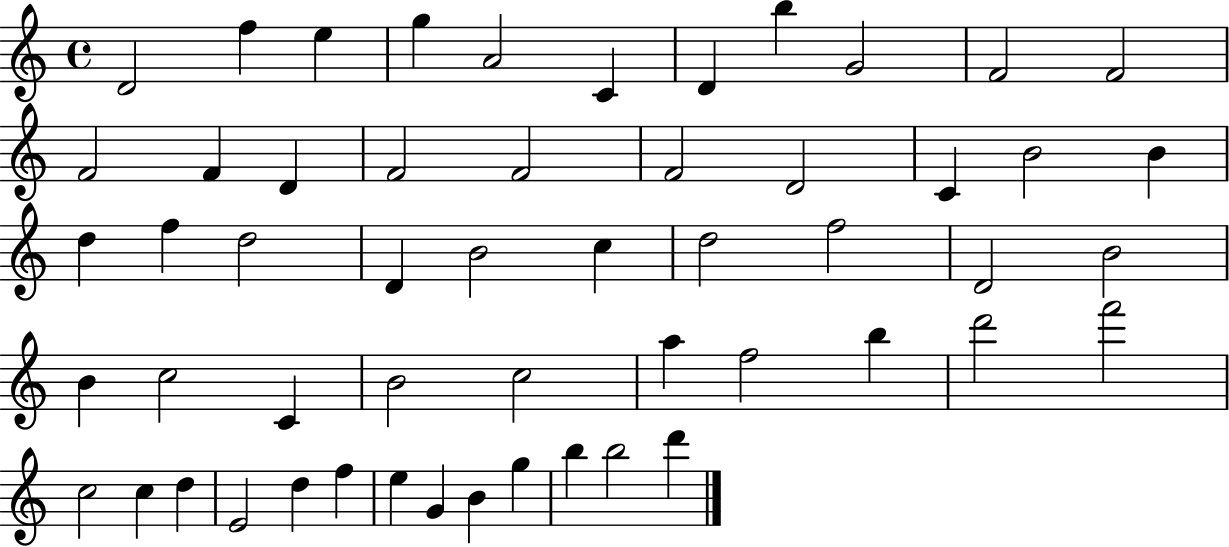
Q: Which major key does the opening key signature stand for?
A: C major